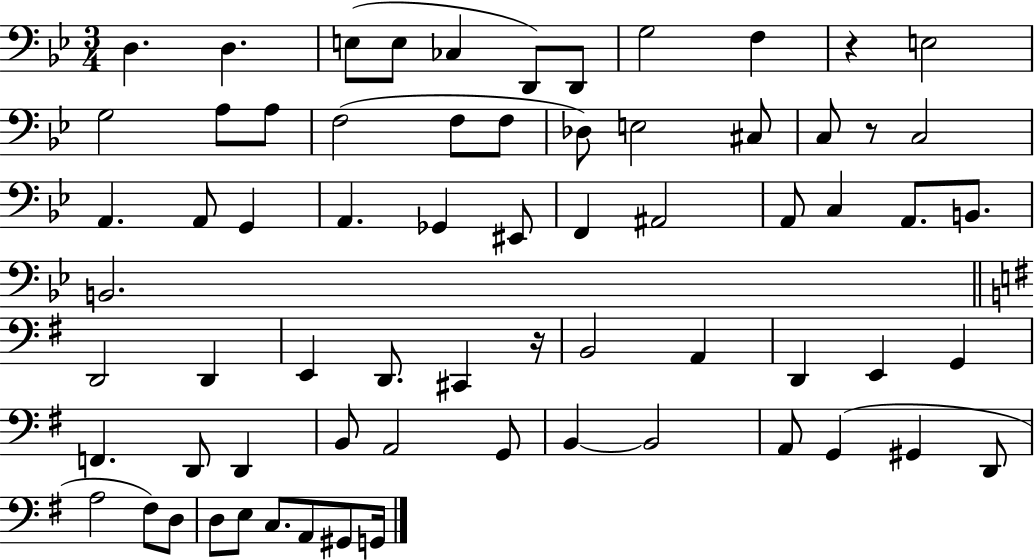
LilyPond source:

{
  \clef bass
  \numericTimeSignature
  \time 3/4
  \key bes \major
  d4. d4. | e8( e8 ces4 d,8) d,8 | g2 f4 | r4 e2 | \break g2 a8 a8 | f2( f8 f8 | des8) e2 cis8 | c8 r8 c2 | \break a,4. a,8 g,4 | a,4. ges,4 eis,8 | f,4 ais,2 | a,8 c4 a,8. b,8. | \break b,2. | \bar "||" \break \key e \minor d,2 d,4 | e,4 d,8. cis,4 r16 | b,2 a,4 | d,4 e,4 g,4 | \break f,4. d,8 d,4 | b,8 a,2 g,8 | b,4~ b,2 | a,8 g,4( gis,4 d,8 | \break a2 fis8) d8 | d8 e8 c8. a,8 gis,8 g,16 | \bar "|."
}